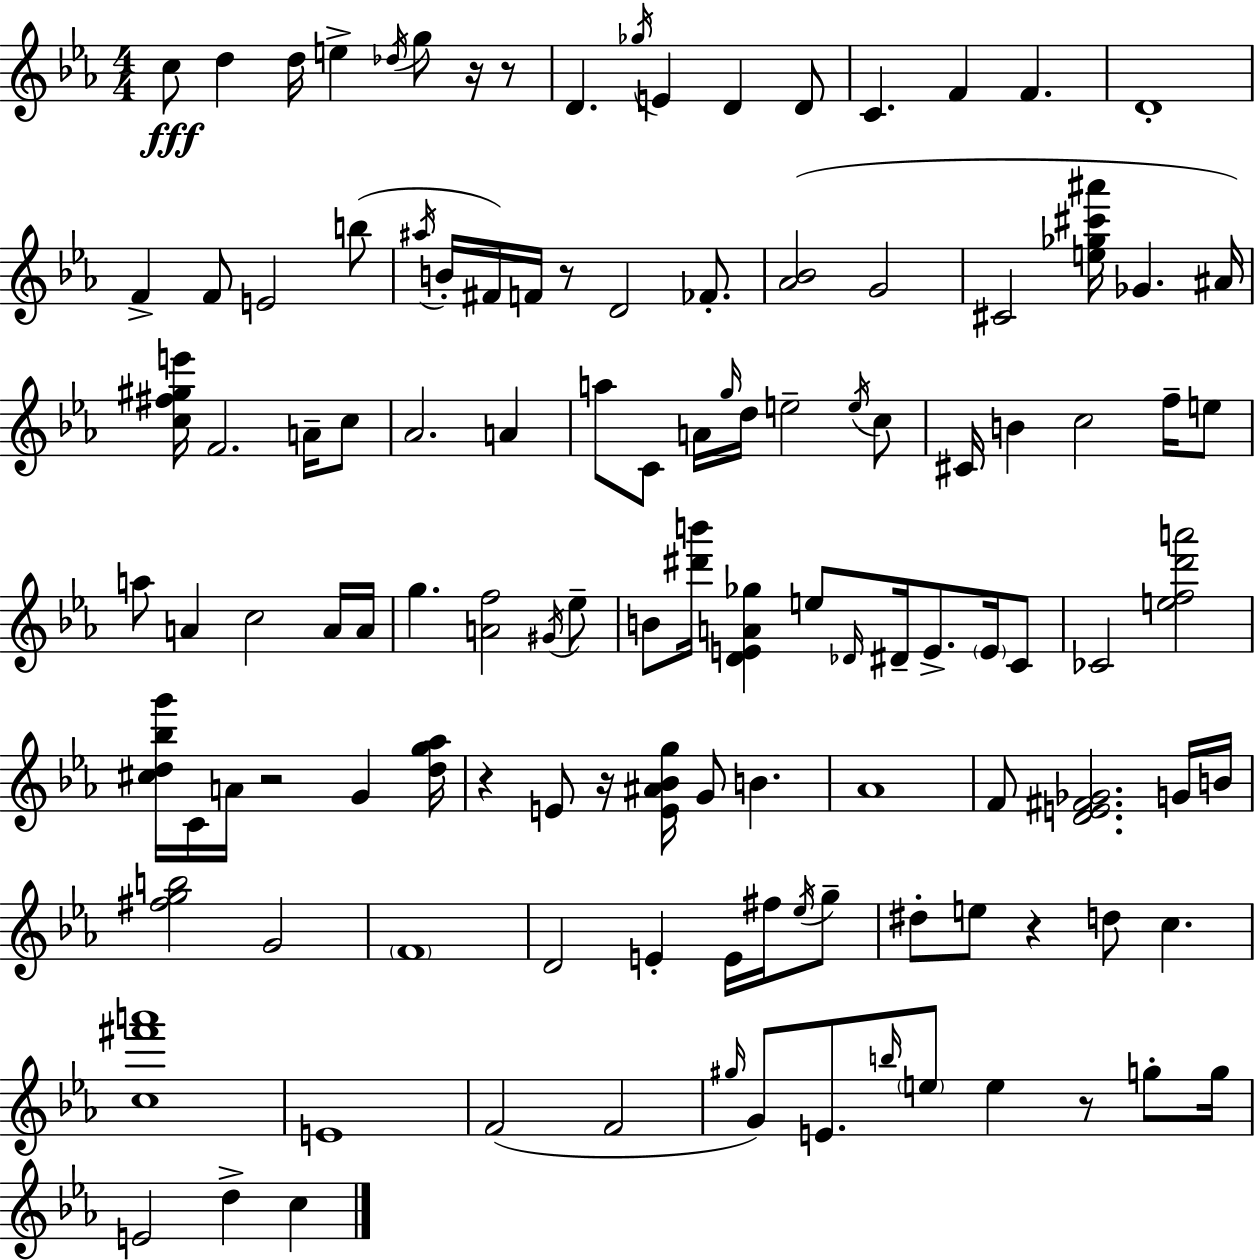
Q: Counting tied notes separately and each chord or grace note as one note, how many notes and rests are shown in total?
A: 120